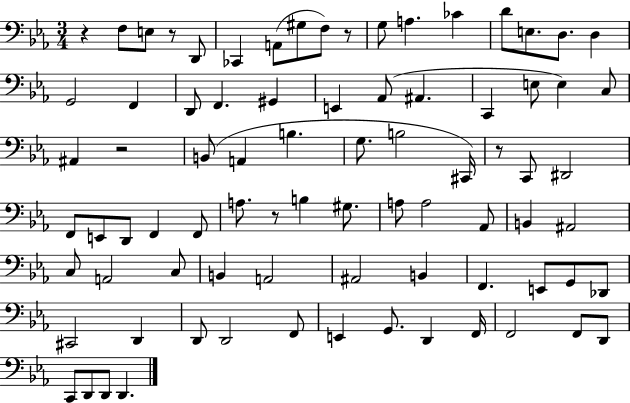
R/q F3/e E3/e R/e D2/e Cb2/q A2/e G#3/e F3/e R/e G3/e A3/q. Cb4/q D4/e E3/e. D3/e. D3/q G2/h F2/q D2/e F2/q. G#2/q E2/q Ab2/e A#2/q. C2/q E3/e E3/q C3/e A#2/q R/h B2/e A2/q B3/q. G3/e. B3/h C#2/s R/e C2/e D#2/h F2/e E2/e D2/e F2/q F2/e A3/e. R/e B3/q G#3/e. A3/e A3/h Ab2/e B2/q A#2/h C3/e A2/h C3/e B2/q A2/h A#2/h B2/q F2/q. E2/e G2/e Db2/e C#2/h D2/q D2/e D2/h F2/e E2/q G2/e. D2/q F2/s F2/h F2/e D2/e C2/e D2/e D2/e D2/q.